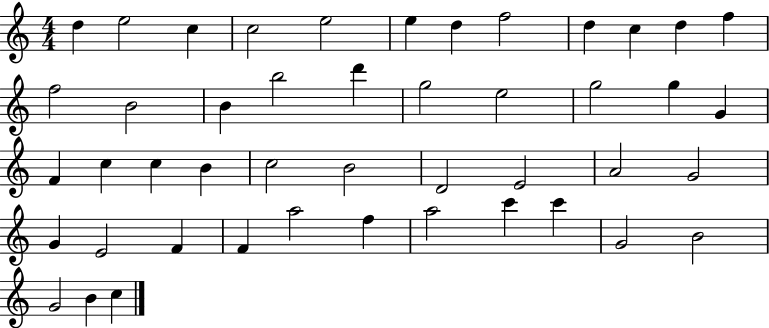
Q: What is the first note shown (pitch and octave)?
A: D5